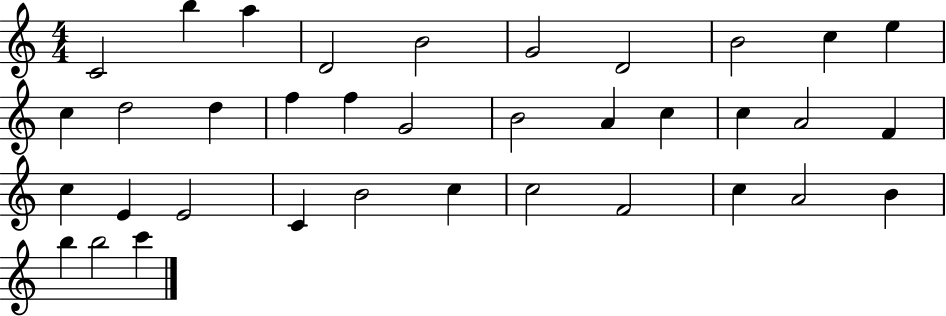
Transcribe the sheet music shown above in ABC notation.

X:1
T:
M:4/4
L:1/8
K:C
C4 b2 a2 | D4 B4 | G4 D4 | B4 c2 e2 |
c2 d4 d2 | f2 f2 G4 | B4 A2 c2 | c2 A4 F2 |
c2 E2 E4 | C2 B4 c2 | c4 F4 | c2 A4 B2 |
b2 b4 c'2 |]